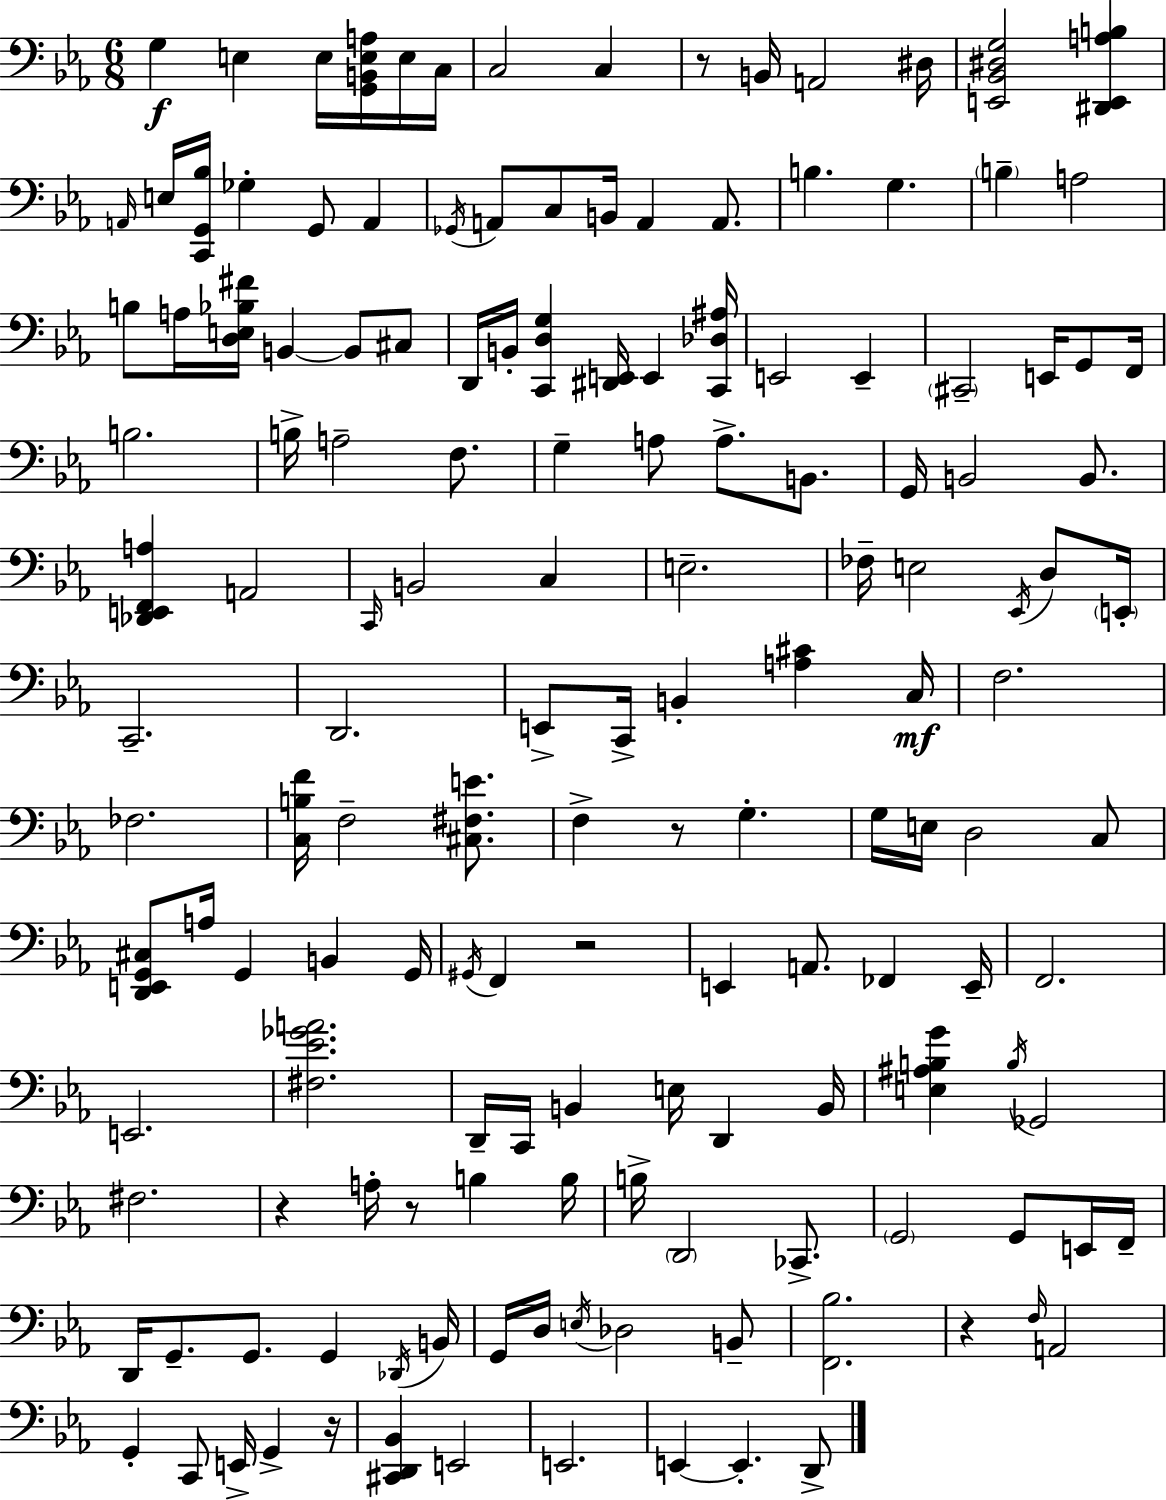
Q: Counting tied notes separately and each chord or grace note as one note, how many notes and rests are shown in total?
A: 152